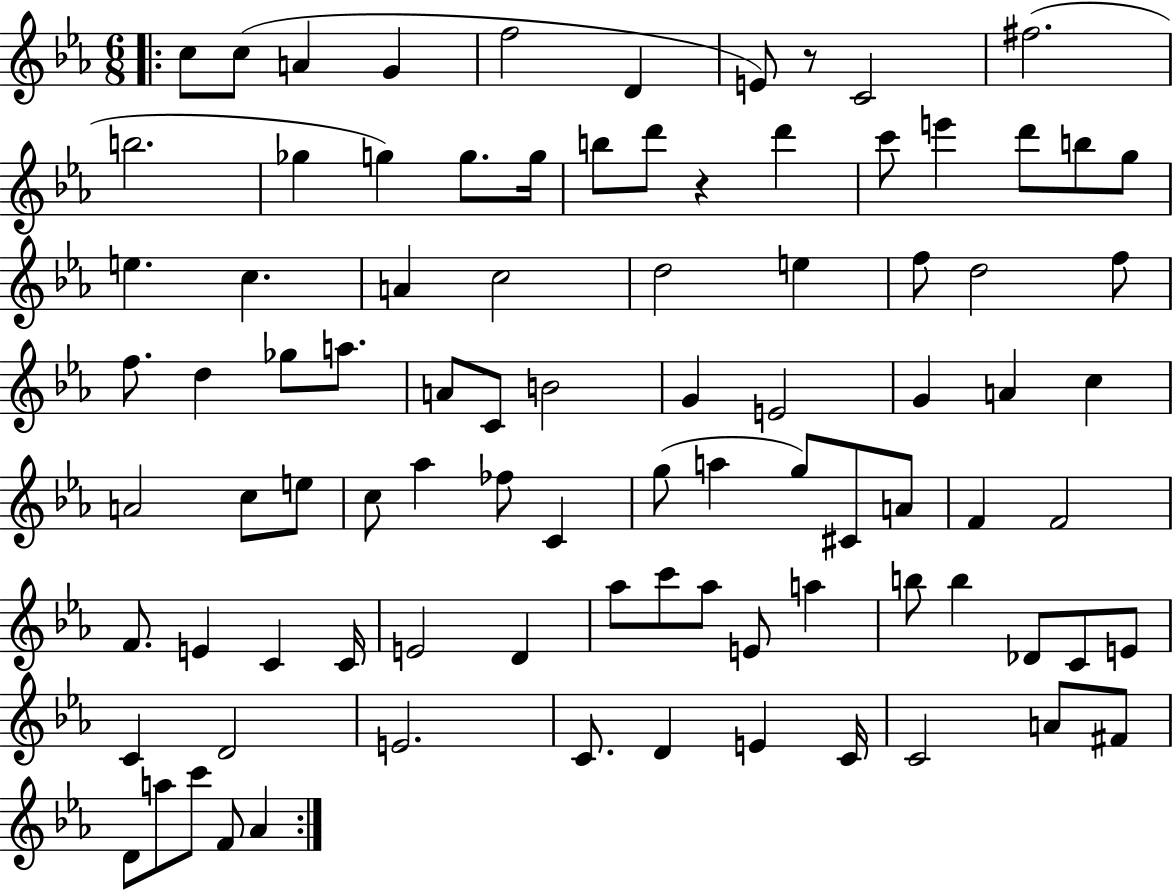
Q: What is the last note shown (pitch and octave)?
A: Ab4